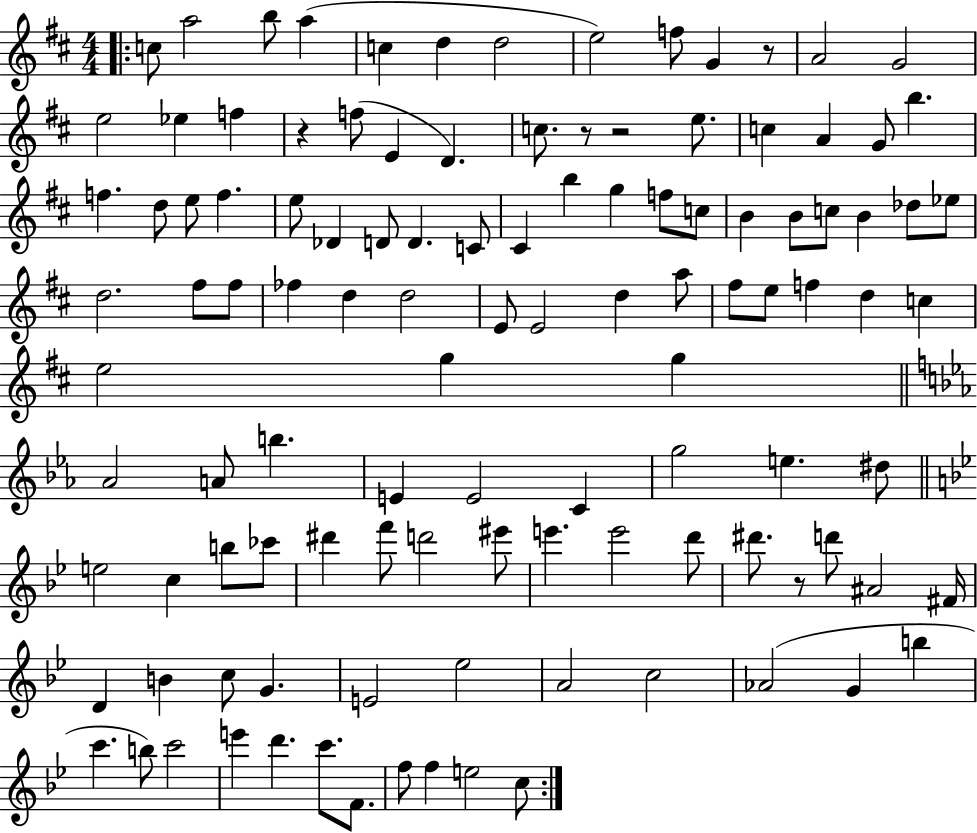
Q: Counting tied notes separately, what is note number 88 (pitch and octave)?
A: B4